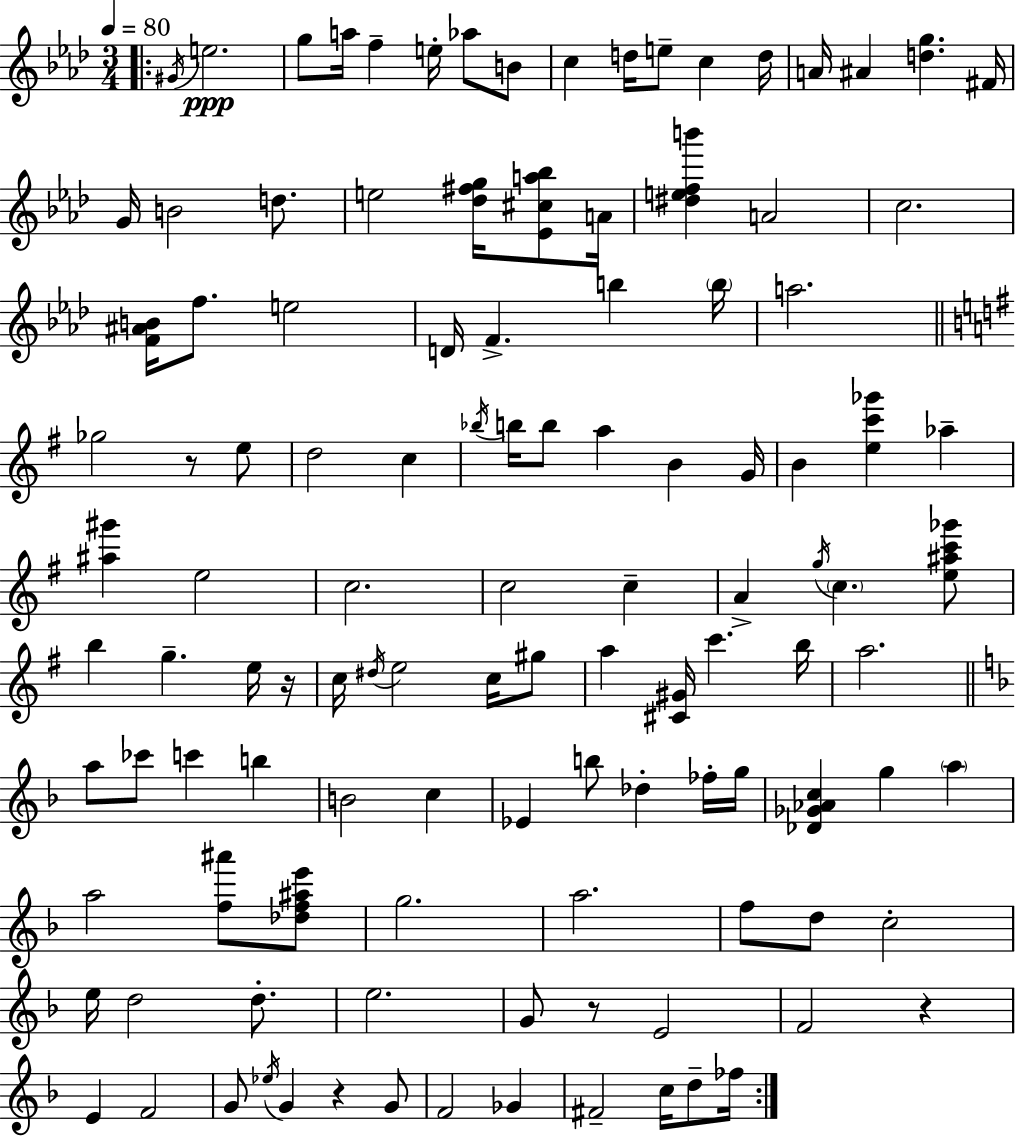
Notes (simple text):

{G#4/s} E5/h. G5/e A5/s F5/q E5/s Ab5/e B4/e C5/q D5/s E5/e C5/q D5/s A4/s A#4/q [D5,G5]/q. F#4/s G4/s B4/h D5/e. E5/h [Db5,F#5,G5]/s [Eb4,C#5,A5,Bb5]/e A4/s [D#5,E5,F5,B6]/q A4/h C5/h. [F4,A#4,B4]/s F5/e. E5/h D4/s F4/q. B5/q B5/s A5/h. Gb5/h R/e E5/e D5/h C5/q {Bb5/s} B5/s B5/e A5/q B4/q G4/s B4/q [E5,C6,Gb6]/q Ab5/q [A#5,G#6]/q E5/h C5/h. C5/h C5/q A4/q {G5/s} C5/q. [E5,A#5,C6,Gb6]/e B5/q G5/q. E5/s R/s C5/s {D#5/s} E5/h C5/s G#5/e A5/q [C#4,G#4]/s C6/q. B5/s A5/h. A5/e Cb6/e C6/q B5/q B4/h C5/q Eb4/q B5/e Db5/q Fb5/s G5/s [Db4,Gb4,Ab4,C5]/q G5/q A5/q A5/h [F5,A#6]/e [Db5,F5,A#5,E6]/e G5/h. A5/h. F5/e D5/e C5/h E5/s D5/h D5/e. E5/h. G4/e R/e E4/h F4/h R/q E4/q F4/h G4/e {Eb5/s} G4/q R/q G4/e F4/h Gb4/q F#4/h C5/s D5/e Fb5/s